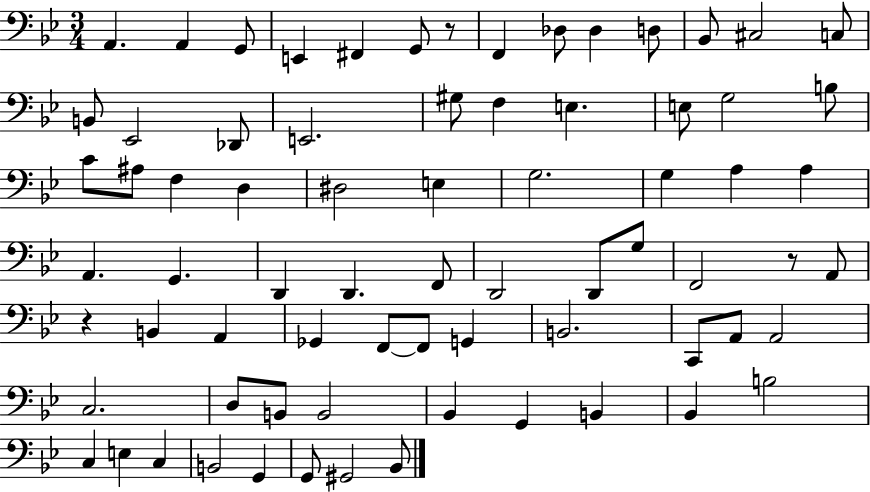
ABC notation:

X:1
T:
M:3/4
L:1/8
K:Bb clef=bass
A,,3 A,,2 G,, | =E,,2 ^F,,2 G,, z | F,,2 _D, _D,2 =D, | B,, ^C,4 =C, |
=B,, E,,4 _D,, | =E,,6 | ^G, F,2 =E,3 | =E, G,4 =B, |
C ^A, F,2 D,2 | ^D,4 =E,2 | G,6 | G,2 A,2 A,2 |
A,,3 G,,3 | D,,2 D,,3 F,, | D,,4 D,, G, | F,,4 z A,, |
z2 =B,,2 A,,2 | _G,,2 F,,- F,, =G,,2 | =B,,6 | C,, A,, A,,4 |
C,6 | D, =B,, =B,,4 | B,,2 G,,2 =B,,2 | B,,2 =B,4 |
C,2 =E,2 C,2 | =B,,4 G,,2 | G,, ^G,,4 B,, |]